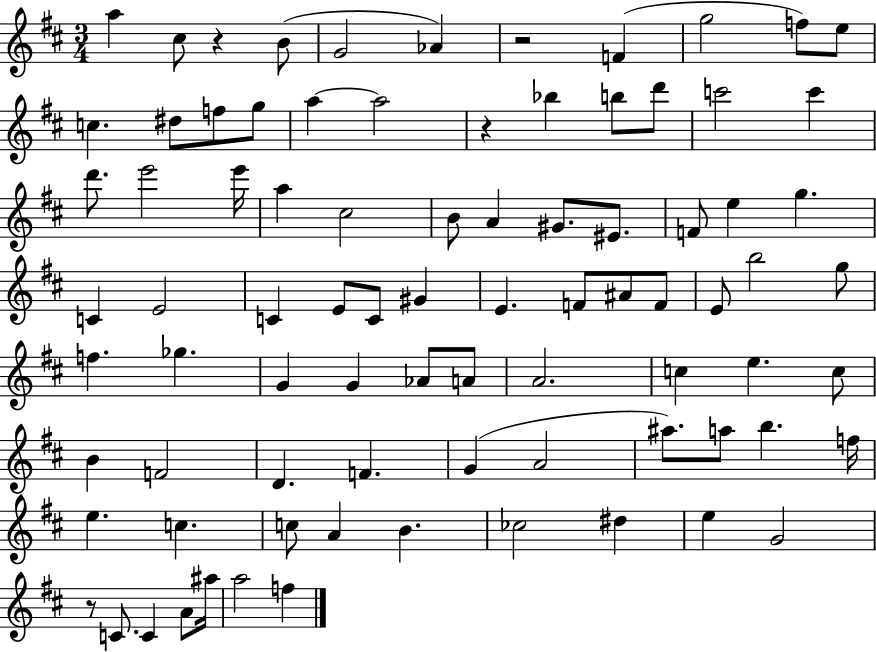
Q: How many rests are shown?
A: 4